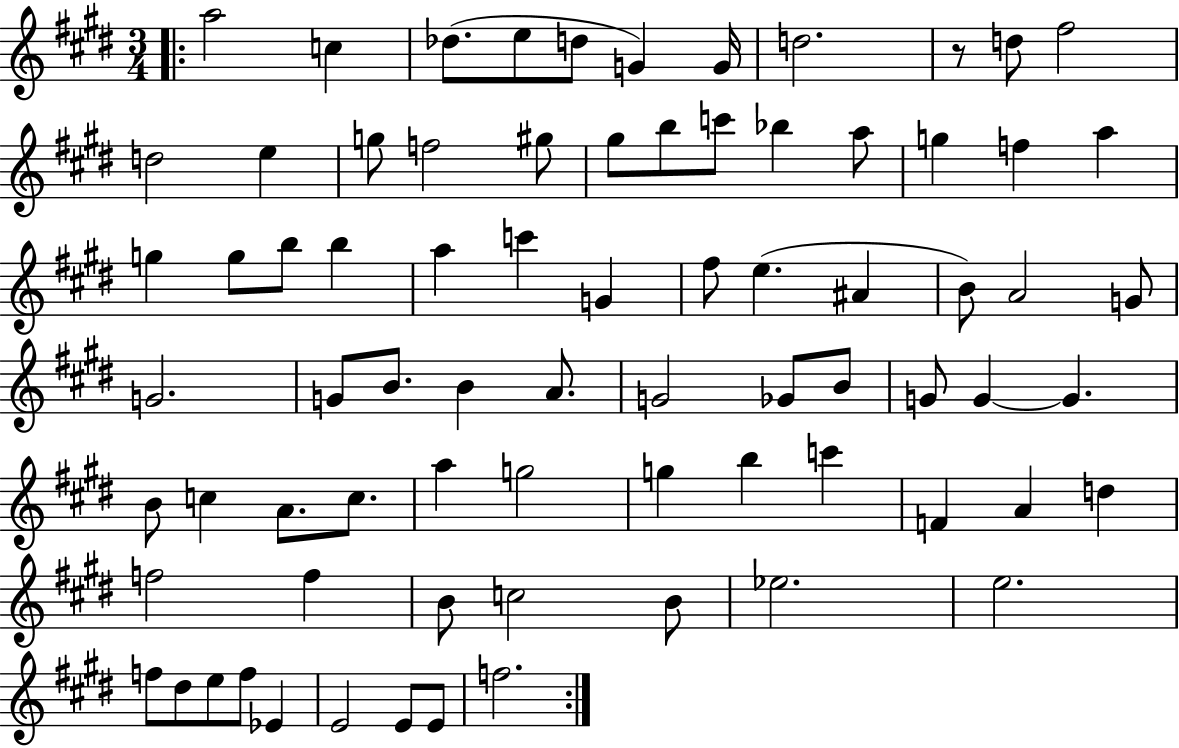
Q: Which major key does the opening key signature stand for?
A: E major